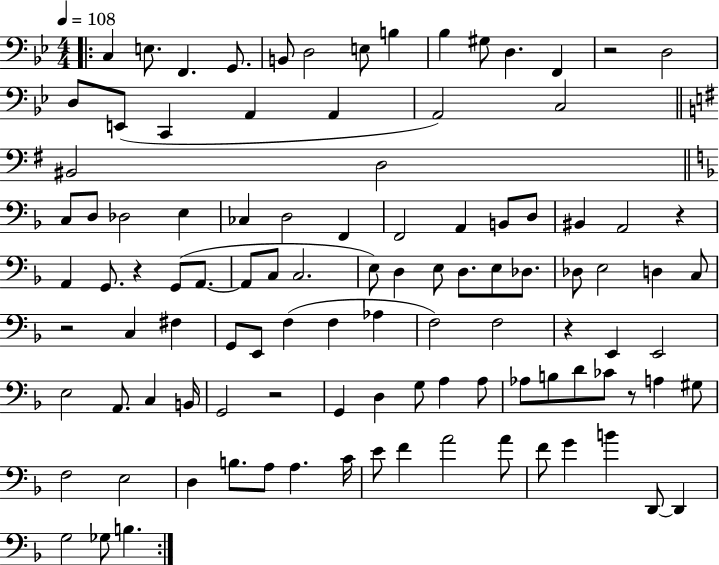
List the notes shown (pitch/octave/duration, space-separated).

C3/q E3/e. F2/q. G2/e. B2/e D3/h E3/e B3/q Bb3/q G#3/e D3/q. F2/q R/h D3/h D3/e E2/e C2/q A2/q A2/q A2/h C3/h B#2/h D3/h C3/e D3/e Db3/h E3/q Cb3/q D3/h F2/q F2/h A2/q B2/e D3/e B#2/q A2/h R/q A2/q G2/e. R/q G2/e A2/e. A2/e C3/e C3/h. E3/e D3/q E3/e D3/e. E3/e Db3/e. Db3/e E3/h D3/q C3/e R/h C3/q F#3/q G2/e E2/e F3/q F3/q Ab3/q F3/h F3/h R/q E2/q E2/h E3/h A2/e. C3/q B2/s G2/h R/h G2/q D3/q G3/e A3/q A3/e Ab3/e B3/e D4/e Cb4/e R/e A3/q G#3/e F3/h E3/h D3/q B3/e. A3/e A3/q. C4/s E4/e F4/q A4/h A4/e F4/e G4/q B4/q D2/e D2/q G3/h Gb3/e B3/q.